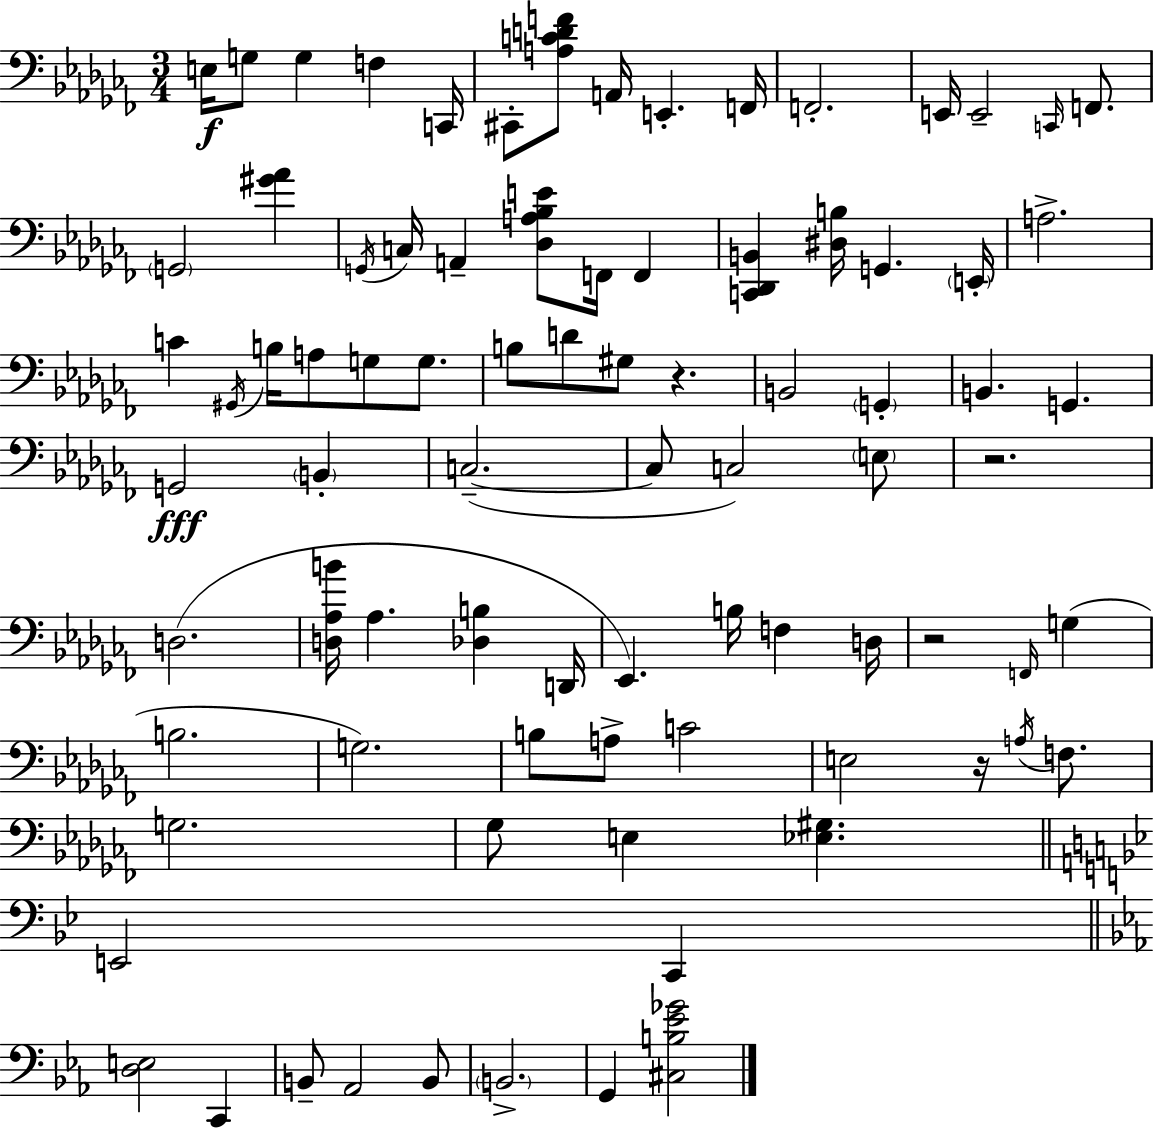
E3/s G3/e G3/q F3/q C2/s C#2/e [A3,C4,D4,F4]/e A2/s E2/q. F2/s F2/h. E2/s E2/h {C2/s} F2/e. G2/h [G#4,Ab4]/q {G2/s} C3/s A2/q [Db3,A3,Bb3,E4]/e F2/s F2/q [C2,Db2,B2]/q [D#3,B3]/s G2/q. E2/s A3/h. C4/q {G#2/s} B3/s A3/e G3/e G3/e. B3/e D4/e G#3/e R/q. B2/h G2/q B2/q. G2/q. G2/h B2/q C3/h. C3/e C3/h E3/e R/h. D3/h. [D3,Ab3,B4]/s Ab3/q. [Db3,B3]/q D2/s Eb2/q. B3/s F3/q D3/s R/h {F2/s} G3/q B3/h. G3/h. B3/e A3/e C4/h E3/h R/s {A3/s} F3/e. G3/h. Gb3/e E3/q [Eb3,G#3]/q. E2/h C2/q [D3,E3]/h C2/q B2/e Ab2/h B2/e B2/h. G2/q [C#3,B3,Eb4,Gb4]/h